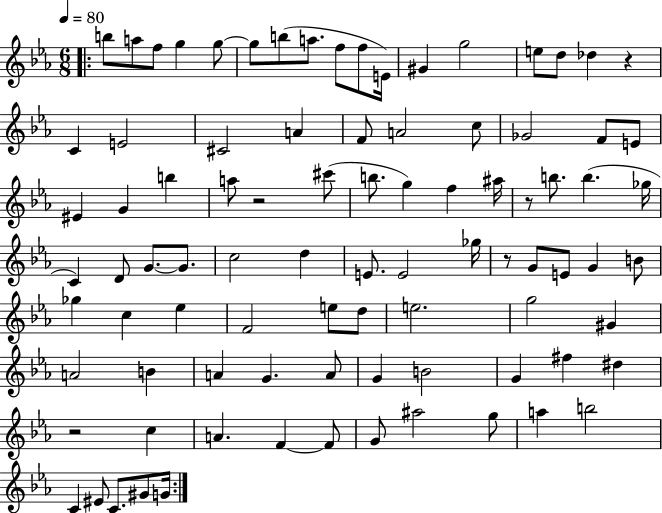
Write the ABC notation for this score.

X:1
T:
M:6/8
L:1/8
Q:1/4=80
K:Eb
|: =b =a f g2 g- | g (=b =a3/2 f f =E/2) | ^G2 =g4 | =e d _d2 z2 |
C2 =E4 | ^C4 =A2 | F =A4 c | _G4 F =E |
^E2 G2 =b2 | =a z4 (^c' | =b3/2 g2) f2 ^a/2 | z =b3/2 (=b3 _g/2 |
C2) D G3/2- G3/2 | c4 d2 | =E3/2 =E4 _g/2 | z G =E G2 =B |
_g2 c2 e2 | F4 =e d | =e6 | g4 ^G2 |
=A4 =B2 | =A2 G3 =A | G2 =B4 | G2 ^f2 ^d2 |
z4 c2 | =A3 F2- F | G ^a4 g | =a2 =b4 |
C2 ^E C3/2 ^G =G/2 :|